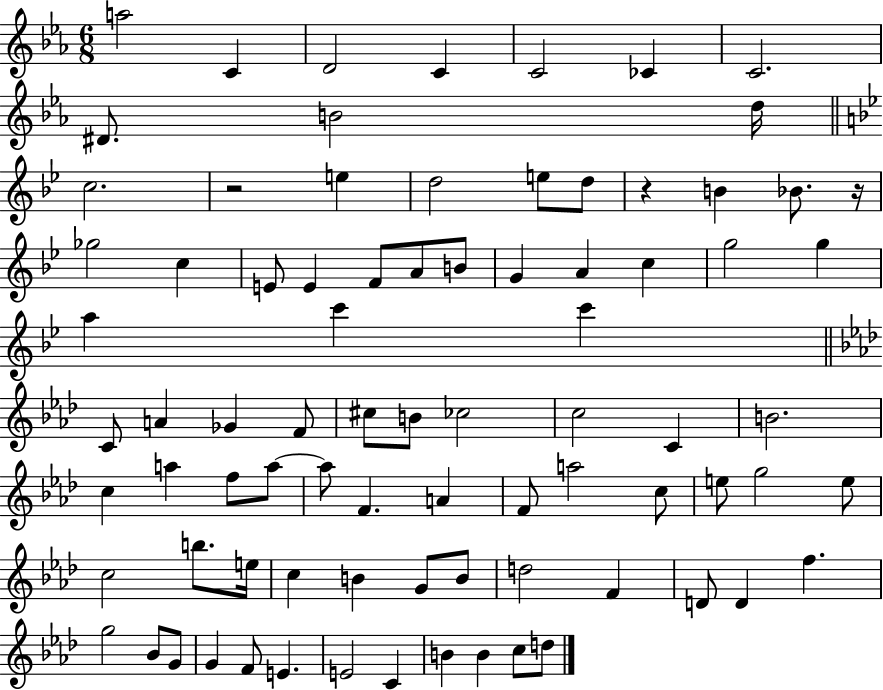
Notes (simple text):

A5/h C4/q D4/h C4/q C4/h Cb4/q C4/h. D#4/e. B4/h D5/s C5/h. R/h E5/q D5/h E5/e D5/e R/q B4/q Bb4/e. R/s Gb5/h C5/q E4/e E4/q F4/e A4/e B4/e G4/q A4/q C5/q G5/h G5/q A5/q C6/q C6/q C4/e A4/q Gb4/q F4/e C#5/e B4/e Cb5/h C5/h C4/q B4/h. C5/q A5/q F5/e A5/e A5/e F4/q. A4/q F4/e A5/h C5/e E5/e G5/h E5/e C5/h B5/e. E5/s C5/q B4/q G4/e B4/e D5/h F4/q D4/e D4/q F5/q. G5/h Bb4/e G4/e G4/q F4/e E4/q. E4/h C4/q B4/q B4/q C5/e D5/e